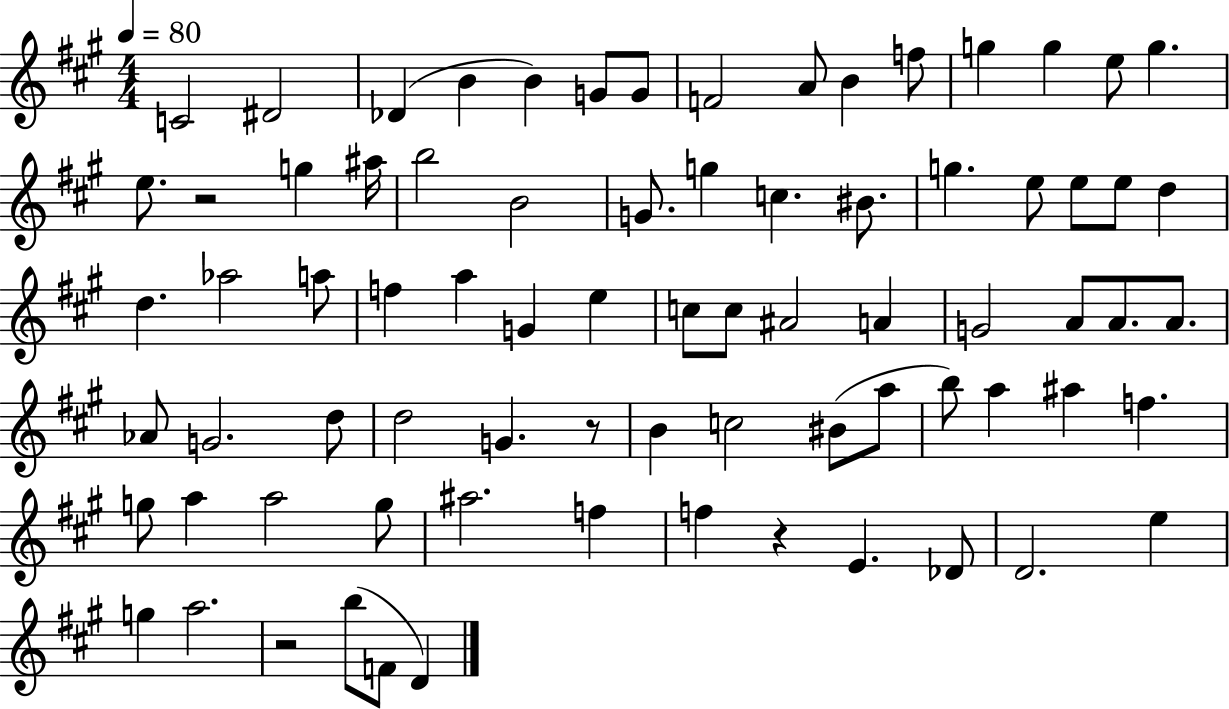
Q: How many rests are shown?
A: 4